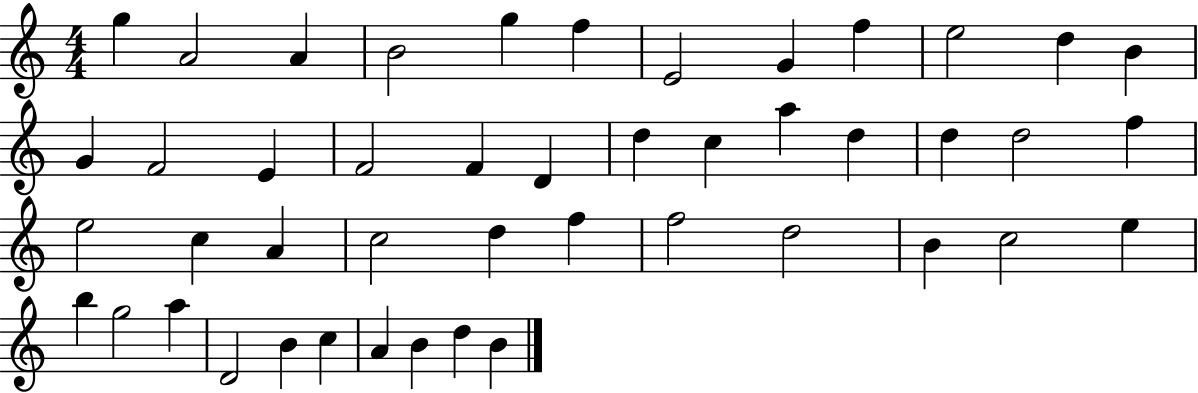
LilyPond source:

{
  \clef treble
  \numericTimeSignature
  \time 4/4
  \key c \major
  g''4 a'2 a'4 | b'2 g''4 f''4 | e'2 g'4 f''4 | e''2 d''4 b'4 | \break g'4 f'2 e'4 | f'2 f'4 d'4 | d''4 c''4 a''4 d''4 | d''4 d''2 f''4 | \break e''2 c''4 a'4 | c''2 d''4 f''4 | f''2 d''2 | b'4 c''2 e''4 | \break b''4 g''2 a''4 | d'2 b'4 c''4 | a'4 b'4 d''4 b'4 | \bar "|."
}